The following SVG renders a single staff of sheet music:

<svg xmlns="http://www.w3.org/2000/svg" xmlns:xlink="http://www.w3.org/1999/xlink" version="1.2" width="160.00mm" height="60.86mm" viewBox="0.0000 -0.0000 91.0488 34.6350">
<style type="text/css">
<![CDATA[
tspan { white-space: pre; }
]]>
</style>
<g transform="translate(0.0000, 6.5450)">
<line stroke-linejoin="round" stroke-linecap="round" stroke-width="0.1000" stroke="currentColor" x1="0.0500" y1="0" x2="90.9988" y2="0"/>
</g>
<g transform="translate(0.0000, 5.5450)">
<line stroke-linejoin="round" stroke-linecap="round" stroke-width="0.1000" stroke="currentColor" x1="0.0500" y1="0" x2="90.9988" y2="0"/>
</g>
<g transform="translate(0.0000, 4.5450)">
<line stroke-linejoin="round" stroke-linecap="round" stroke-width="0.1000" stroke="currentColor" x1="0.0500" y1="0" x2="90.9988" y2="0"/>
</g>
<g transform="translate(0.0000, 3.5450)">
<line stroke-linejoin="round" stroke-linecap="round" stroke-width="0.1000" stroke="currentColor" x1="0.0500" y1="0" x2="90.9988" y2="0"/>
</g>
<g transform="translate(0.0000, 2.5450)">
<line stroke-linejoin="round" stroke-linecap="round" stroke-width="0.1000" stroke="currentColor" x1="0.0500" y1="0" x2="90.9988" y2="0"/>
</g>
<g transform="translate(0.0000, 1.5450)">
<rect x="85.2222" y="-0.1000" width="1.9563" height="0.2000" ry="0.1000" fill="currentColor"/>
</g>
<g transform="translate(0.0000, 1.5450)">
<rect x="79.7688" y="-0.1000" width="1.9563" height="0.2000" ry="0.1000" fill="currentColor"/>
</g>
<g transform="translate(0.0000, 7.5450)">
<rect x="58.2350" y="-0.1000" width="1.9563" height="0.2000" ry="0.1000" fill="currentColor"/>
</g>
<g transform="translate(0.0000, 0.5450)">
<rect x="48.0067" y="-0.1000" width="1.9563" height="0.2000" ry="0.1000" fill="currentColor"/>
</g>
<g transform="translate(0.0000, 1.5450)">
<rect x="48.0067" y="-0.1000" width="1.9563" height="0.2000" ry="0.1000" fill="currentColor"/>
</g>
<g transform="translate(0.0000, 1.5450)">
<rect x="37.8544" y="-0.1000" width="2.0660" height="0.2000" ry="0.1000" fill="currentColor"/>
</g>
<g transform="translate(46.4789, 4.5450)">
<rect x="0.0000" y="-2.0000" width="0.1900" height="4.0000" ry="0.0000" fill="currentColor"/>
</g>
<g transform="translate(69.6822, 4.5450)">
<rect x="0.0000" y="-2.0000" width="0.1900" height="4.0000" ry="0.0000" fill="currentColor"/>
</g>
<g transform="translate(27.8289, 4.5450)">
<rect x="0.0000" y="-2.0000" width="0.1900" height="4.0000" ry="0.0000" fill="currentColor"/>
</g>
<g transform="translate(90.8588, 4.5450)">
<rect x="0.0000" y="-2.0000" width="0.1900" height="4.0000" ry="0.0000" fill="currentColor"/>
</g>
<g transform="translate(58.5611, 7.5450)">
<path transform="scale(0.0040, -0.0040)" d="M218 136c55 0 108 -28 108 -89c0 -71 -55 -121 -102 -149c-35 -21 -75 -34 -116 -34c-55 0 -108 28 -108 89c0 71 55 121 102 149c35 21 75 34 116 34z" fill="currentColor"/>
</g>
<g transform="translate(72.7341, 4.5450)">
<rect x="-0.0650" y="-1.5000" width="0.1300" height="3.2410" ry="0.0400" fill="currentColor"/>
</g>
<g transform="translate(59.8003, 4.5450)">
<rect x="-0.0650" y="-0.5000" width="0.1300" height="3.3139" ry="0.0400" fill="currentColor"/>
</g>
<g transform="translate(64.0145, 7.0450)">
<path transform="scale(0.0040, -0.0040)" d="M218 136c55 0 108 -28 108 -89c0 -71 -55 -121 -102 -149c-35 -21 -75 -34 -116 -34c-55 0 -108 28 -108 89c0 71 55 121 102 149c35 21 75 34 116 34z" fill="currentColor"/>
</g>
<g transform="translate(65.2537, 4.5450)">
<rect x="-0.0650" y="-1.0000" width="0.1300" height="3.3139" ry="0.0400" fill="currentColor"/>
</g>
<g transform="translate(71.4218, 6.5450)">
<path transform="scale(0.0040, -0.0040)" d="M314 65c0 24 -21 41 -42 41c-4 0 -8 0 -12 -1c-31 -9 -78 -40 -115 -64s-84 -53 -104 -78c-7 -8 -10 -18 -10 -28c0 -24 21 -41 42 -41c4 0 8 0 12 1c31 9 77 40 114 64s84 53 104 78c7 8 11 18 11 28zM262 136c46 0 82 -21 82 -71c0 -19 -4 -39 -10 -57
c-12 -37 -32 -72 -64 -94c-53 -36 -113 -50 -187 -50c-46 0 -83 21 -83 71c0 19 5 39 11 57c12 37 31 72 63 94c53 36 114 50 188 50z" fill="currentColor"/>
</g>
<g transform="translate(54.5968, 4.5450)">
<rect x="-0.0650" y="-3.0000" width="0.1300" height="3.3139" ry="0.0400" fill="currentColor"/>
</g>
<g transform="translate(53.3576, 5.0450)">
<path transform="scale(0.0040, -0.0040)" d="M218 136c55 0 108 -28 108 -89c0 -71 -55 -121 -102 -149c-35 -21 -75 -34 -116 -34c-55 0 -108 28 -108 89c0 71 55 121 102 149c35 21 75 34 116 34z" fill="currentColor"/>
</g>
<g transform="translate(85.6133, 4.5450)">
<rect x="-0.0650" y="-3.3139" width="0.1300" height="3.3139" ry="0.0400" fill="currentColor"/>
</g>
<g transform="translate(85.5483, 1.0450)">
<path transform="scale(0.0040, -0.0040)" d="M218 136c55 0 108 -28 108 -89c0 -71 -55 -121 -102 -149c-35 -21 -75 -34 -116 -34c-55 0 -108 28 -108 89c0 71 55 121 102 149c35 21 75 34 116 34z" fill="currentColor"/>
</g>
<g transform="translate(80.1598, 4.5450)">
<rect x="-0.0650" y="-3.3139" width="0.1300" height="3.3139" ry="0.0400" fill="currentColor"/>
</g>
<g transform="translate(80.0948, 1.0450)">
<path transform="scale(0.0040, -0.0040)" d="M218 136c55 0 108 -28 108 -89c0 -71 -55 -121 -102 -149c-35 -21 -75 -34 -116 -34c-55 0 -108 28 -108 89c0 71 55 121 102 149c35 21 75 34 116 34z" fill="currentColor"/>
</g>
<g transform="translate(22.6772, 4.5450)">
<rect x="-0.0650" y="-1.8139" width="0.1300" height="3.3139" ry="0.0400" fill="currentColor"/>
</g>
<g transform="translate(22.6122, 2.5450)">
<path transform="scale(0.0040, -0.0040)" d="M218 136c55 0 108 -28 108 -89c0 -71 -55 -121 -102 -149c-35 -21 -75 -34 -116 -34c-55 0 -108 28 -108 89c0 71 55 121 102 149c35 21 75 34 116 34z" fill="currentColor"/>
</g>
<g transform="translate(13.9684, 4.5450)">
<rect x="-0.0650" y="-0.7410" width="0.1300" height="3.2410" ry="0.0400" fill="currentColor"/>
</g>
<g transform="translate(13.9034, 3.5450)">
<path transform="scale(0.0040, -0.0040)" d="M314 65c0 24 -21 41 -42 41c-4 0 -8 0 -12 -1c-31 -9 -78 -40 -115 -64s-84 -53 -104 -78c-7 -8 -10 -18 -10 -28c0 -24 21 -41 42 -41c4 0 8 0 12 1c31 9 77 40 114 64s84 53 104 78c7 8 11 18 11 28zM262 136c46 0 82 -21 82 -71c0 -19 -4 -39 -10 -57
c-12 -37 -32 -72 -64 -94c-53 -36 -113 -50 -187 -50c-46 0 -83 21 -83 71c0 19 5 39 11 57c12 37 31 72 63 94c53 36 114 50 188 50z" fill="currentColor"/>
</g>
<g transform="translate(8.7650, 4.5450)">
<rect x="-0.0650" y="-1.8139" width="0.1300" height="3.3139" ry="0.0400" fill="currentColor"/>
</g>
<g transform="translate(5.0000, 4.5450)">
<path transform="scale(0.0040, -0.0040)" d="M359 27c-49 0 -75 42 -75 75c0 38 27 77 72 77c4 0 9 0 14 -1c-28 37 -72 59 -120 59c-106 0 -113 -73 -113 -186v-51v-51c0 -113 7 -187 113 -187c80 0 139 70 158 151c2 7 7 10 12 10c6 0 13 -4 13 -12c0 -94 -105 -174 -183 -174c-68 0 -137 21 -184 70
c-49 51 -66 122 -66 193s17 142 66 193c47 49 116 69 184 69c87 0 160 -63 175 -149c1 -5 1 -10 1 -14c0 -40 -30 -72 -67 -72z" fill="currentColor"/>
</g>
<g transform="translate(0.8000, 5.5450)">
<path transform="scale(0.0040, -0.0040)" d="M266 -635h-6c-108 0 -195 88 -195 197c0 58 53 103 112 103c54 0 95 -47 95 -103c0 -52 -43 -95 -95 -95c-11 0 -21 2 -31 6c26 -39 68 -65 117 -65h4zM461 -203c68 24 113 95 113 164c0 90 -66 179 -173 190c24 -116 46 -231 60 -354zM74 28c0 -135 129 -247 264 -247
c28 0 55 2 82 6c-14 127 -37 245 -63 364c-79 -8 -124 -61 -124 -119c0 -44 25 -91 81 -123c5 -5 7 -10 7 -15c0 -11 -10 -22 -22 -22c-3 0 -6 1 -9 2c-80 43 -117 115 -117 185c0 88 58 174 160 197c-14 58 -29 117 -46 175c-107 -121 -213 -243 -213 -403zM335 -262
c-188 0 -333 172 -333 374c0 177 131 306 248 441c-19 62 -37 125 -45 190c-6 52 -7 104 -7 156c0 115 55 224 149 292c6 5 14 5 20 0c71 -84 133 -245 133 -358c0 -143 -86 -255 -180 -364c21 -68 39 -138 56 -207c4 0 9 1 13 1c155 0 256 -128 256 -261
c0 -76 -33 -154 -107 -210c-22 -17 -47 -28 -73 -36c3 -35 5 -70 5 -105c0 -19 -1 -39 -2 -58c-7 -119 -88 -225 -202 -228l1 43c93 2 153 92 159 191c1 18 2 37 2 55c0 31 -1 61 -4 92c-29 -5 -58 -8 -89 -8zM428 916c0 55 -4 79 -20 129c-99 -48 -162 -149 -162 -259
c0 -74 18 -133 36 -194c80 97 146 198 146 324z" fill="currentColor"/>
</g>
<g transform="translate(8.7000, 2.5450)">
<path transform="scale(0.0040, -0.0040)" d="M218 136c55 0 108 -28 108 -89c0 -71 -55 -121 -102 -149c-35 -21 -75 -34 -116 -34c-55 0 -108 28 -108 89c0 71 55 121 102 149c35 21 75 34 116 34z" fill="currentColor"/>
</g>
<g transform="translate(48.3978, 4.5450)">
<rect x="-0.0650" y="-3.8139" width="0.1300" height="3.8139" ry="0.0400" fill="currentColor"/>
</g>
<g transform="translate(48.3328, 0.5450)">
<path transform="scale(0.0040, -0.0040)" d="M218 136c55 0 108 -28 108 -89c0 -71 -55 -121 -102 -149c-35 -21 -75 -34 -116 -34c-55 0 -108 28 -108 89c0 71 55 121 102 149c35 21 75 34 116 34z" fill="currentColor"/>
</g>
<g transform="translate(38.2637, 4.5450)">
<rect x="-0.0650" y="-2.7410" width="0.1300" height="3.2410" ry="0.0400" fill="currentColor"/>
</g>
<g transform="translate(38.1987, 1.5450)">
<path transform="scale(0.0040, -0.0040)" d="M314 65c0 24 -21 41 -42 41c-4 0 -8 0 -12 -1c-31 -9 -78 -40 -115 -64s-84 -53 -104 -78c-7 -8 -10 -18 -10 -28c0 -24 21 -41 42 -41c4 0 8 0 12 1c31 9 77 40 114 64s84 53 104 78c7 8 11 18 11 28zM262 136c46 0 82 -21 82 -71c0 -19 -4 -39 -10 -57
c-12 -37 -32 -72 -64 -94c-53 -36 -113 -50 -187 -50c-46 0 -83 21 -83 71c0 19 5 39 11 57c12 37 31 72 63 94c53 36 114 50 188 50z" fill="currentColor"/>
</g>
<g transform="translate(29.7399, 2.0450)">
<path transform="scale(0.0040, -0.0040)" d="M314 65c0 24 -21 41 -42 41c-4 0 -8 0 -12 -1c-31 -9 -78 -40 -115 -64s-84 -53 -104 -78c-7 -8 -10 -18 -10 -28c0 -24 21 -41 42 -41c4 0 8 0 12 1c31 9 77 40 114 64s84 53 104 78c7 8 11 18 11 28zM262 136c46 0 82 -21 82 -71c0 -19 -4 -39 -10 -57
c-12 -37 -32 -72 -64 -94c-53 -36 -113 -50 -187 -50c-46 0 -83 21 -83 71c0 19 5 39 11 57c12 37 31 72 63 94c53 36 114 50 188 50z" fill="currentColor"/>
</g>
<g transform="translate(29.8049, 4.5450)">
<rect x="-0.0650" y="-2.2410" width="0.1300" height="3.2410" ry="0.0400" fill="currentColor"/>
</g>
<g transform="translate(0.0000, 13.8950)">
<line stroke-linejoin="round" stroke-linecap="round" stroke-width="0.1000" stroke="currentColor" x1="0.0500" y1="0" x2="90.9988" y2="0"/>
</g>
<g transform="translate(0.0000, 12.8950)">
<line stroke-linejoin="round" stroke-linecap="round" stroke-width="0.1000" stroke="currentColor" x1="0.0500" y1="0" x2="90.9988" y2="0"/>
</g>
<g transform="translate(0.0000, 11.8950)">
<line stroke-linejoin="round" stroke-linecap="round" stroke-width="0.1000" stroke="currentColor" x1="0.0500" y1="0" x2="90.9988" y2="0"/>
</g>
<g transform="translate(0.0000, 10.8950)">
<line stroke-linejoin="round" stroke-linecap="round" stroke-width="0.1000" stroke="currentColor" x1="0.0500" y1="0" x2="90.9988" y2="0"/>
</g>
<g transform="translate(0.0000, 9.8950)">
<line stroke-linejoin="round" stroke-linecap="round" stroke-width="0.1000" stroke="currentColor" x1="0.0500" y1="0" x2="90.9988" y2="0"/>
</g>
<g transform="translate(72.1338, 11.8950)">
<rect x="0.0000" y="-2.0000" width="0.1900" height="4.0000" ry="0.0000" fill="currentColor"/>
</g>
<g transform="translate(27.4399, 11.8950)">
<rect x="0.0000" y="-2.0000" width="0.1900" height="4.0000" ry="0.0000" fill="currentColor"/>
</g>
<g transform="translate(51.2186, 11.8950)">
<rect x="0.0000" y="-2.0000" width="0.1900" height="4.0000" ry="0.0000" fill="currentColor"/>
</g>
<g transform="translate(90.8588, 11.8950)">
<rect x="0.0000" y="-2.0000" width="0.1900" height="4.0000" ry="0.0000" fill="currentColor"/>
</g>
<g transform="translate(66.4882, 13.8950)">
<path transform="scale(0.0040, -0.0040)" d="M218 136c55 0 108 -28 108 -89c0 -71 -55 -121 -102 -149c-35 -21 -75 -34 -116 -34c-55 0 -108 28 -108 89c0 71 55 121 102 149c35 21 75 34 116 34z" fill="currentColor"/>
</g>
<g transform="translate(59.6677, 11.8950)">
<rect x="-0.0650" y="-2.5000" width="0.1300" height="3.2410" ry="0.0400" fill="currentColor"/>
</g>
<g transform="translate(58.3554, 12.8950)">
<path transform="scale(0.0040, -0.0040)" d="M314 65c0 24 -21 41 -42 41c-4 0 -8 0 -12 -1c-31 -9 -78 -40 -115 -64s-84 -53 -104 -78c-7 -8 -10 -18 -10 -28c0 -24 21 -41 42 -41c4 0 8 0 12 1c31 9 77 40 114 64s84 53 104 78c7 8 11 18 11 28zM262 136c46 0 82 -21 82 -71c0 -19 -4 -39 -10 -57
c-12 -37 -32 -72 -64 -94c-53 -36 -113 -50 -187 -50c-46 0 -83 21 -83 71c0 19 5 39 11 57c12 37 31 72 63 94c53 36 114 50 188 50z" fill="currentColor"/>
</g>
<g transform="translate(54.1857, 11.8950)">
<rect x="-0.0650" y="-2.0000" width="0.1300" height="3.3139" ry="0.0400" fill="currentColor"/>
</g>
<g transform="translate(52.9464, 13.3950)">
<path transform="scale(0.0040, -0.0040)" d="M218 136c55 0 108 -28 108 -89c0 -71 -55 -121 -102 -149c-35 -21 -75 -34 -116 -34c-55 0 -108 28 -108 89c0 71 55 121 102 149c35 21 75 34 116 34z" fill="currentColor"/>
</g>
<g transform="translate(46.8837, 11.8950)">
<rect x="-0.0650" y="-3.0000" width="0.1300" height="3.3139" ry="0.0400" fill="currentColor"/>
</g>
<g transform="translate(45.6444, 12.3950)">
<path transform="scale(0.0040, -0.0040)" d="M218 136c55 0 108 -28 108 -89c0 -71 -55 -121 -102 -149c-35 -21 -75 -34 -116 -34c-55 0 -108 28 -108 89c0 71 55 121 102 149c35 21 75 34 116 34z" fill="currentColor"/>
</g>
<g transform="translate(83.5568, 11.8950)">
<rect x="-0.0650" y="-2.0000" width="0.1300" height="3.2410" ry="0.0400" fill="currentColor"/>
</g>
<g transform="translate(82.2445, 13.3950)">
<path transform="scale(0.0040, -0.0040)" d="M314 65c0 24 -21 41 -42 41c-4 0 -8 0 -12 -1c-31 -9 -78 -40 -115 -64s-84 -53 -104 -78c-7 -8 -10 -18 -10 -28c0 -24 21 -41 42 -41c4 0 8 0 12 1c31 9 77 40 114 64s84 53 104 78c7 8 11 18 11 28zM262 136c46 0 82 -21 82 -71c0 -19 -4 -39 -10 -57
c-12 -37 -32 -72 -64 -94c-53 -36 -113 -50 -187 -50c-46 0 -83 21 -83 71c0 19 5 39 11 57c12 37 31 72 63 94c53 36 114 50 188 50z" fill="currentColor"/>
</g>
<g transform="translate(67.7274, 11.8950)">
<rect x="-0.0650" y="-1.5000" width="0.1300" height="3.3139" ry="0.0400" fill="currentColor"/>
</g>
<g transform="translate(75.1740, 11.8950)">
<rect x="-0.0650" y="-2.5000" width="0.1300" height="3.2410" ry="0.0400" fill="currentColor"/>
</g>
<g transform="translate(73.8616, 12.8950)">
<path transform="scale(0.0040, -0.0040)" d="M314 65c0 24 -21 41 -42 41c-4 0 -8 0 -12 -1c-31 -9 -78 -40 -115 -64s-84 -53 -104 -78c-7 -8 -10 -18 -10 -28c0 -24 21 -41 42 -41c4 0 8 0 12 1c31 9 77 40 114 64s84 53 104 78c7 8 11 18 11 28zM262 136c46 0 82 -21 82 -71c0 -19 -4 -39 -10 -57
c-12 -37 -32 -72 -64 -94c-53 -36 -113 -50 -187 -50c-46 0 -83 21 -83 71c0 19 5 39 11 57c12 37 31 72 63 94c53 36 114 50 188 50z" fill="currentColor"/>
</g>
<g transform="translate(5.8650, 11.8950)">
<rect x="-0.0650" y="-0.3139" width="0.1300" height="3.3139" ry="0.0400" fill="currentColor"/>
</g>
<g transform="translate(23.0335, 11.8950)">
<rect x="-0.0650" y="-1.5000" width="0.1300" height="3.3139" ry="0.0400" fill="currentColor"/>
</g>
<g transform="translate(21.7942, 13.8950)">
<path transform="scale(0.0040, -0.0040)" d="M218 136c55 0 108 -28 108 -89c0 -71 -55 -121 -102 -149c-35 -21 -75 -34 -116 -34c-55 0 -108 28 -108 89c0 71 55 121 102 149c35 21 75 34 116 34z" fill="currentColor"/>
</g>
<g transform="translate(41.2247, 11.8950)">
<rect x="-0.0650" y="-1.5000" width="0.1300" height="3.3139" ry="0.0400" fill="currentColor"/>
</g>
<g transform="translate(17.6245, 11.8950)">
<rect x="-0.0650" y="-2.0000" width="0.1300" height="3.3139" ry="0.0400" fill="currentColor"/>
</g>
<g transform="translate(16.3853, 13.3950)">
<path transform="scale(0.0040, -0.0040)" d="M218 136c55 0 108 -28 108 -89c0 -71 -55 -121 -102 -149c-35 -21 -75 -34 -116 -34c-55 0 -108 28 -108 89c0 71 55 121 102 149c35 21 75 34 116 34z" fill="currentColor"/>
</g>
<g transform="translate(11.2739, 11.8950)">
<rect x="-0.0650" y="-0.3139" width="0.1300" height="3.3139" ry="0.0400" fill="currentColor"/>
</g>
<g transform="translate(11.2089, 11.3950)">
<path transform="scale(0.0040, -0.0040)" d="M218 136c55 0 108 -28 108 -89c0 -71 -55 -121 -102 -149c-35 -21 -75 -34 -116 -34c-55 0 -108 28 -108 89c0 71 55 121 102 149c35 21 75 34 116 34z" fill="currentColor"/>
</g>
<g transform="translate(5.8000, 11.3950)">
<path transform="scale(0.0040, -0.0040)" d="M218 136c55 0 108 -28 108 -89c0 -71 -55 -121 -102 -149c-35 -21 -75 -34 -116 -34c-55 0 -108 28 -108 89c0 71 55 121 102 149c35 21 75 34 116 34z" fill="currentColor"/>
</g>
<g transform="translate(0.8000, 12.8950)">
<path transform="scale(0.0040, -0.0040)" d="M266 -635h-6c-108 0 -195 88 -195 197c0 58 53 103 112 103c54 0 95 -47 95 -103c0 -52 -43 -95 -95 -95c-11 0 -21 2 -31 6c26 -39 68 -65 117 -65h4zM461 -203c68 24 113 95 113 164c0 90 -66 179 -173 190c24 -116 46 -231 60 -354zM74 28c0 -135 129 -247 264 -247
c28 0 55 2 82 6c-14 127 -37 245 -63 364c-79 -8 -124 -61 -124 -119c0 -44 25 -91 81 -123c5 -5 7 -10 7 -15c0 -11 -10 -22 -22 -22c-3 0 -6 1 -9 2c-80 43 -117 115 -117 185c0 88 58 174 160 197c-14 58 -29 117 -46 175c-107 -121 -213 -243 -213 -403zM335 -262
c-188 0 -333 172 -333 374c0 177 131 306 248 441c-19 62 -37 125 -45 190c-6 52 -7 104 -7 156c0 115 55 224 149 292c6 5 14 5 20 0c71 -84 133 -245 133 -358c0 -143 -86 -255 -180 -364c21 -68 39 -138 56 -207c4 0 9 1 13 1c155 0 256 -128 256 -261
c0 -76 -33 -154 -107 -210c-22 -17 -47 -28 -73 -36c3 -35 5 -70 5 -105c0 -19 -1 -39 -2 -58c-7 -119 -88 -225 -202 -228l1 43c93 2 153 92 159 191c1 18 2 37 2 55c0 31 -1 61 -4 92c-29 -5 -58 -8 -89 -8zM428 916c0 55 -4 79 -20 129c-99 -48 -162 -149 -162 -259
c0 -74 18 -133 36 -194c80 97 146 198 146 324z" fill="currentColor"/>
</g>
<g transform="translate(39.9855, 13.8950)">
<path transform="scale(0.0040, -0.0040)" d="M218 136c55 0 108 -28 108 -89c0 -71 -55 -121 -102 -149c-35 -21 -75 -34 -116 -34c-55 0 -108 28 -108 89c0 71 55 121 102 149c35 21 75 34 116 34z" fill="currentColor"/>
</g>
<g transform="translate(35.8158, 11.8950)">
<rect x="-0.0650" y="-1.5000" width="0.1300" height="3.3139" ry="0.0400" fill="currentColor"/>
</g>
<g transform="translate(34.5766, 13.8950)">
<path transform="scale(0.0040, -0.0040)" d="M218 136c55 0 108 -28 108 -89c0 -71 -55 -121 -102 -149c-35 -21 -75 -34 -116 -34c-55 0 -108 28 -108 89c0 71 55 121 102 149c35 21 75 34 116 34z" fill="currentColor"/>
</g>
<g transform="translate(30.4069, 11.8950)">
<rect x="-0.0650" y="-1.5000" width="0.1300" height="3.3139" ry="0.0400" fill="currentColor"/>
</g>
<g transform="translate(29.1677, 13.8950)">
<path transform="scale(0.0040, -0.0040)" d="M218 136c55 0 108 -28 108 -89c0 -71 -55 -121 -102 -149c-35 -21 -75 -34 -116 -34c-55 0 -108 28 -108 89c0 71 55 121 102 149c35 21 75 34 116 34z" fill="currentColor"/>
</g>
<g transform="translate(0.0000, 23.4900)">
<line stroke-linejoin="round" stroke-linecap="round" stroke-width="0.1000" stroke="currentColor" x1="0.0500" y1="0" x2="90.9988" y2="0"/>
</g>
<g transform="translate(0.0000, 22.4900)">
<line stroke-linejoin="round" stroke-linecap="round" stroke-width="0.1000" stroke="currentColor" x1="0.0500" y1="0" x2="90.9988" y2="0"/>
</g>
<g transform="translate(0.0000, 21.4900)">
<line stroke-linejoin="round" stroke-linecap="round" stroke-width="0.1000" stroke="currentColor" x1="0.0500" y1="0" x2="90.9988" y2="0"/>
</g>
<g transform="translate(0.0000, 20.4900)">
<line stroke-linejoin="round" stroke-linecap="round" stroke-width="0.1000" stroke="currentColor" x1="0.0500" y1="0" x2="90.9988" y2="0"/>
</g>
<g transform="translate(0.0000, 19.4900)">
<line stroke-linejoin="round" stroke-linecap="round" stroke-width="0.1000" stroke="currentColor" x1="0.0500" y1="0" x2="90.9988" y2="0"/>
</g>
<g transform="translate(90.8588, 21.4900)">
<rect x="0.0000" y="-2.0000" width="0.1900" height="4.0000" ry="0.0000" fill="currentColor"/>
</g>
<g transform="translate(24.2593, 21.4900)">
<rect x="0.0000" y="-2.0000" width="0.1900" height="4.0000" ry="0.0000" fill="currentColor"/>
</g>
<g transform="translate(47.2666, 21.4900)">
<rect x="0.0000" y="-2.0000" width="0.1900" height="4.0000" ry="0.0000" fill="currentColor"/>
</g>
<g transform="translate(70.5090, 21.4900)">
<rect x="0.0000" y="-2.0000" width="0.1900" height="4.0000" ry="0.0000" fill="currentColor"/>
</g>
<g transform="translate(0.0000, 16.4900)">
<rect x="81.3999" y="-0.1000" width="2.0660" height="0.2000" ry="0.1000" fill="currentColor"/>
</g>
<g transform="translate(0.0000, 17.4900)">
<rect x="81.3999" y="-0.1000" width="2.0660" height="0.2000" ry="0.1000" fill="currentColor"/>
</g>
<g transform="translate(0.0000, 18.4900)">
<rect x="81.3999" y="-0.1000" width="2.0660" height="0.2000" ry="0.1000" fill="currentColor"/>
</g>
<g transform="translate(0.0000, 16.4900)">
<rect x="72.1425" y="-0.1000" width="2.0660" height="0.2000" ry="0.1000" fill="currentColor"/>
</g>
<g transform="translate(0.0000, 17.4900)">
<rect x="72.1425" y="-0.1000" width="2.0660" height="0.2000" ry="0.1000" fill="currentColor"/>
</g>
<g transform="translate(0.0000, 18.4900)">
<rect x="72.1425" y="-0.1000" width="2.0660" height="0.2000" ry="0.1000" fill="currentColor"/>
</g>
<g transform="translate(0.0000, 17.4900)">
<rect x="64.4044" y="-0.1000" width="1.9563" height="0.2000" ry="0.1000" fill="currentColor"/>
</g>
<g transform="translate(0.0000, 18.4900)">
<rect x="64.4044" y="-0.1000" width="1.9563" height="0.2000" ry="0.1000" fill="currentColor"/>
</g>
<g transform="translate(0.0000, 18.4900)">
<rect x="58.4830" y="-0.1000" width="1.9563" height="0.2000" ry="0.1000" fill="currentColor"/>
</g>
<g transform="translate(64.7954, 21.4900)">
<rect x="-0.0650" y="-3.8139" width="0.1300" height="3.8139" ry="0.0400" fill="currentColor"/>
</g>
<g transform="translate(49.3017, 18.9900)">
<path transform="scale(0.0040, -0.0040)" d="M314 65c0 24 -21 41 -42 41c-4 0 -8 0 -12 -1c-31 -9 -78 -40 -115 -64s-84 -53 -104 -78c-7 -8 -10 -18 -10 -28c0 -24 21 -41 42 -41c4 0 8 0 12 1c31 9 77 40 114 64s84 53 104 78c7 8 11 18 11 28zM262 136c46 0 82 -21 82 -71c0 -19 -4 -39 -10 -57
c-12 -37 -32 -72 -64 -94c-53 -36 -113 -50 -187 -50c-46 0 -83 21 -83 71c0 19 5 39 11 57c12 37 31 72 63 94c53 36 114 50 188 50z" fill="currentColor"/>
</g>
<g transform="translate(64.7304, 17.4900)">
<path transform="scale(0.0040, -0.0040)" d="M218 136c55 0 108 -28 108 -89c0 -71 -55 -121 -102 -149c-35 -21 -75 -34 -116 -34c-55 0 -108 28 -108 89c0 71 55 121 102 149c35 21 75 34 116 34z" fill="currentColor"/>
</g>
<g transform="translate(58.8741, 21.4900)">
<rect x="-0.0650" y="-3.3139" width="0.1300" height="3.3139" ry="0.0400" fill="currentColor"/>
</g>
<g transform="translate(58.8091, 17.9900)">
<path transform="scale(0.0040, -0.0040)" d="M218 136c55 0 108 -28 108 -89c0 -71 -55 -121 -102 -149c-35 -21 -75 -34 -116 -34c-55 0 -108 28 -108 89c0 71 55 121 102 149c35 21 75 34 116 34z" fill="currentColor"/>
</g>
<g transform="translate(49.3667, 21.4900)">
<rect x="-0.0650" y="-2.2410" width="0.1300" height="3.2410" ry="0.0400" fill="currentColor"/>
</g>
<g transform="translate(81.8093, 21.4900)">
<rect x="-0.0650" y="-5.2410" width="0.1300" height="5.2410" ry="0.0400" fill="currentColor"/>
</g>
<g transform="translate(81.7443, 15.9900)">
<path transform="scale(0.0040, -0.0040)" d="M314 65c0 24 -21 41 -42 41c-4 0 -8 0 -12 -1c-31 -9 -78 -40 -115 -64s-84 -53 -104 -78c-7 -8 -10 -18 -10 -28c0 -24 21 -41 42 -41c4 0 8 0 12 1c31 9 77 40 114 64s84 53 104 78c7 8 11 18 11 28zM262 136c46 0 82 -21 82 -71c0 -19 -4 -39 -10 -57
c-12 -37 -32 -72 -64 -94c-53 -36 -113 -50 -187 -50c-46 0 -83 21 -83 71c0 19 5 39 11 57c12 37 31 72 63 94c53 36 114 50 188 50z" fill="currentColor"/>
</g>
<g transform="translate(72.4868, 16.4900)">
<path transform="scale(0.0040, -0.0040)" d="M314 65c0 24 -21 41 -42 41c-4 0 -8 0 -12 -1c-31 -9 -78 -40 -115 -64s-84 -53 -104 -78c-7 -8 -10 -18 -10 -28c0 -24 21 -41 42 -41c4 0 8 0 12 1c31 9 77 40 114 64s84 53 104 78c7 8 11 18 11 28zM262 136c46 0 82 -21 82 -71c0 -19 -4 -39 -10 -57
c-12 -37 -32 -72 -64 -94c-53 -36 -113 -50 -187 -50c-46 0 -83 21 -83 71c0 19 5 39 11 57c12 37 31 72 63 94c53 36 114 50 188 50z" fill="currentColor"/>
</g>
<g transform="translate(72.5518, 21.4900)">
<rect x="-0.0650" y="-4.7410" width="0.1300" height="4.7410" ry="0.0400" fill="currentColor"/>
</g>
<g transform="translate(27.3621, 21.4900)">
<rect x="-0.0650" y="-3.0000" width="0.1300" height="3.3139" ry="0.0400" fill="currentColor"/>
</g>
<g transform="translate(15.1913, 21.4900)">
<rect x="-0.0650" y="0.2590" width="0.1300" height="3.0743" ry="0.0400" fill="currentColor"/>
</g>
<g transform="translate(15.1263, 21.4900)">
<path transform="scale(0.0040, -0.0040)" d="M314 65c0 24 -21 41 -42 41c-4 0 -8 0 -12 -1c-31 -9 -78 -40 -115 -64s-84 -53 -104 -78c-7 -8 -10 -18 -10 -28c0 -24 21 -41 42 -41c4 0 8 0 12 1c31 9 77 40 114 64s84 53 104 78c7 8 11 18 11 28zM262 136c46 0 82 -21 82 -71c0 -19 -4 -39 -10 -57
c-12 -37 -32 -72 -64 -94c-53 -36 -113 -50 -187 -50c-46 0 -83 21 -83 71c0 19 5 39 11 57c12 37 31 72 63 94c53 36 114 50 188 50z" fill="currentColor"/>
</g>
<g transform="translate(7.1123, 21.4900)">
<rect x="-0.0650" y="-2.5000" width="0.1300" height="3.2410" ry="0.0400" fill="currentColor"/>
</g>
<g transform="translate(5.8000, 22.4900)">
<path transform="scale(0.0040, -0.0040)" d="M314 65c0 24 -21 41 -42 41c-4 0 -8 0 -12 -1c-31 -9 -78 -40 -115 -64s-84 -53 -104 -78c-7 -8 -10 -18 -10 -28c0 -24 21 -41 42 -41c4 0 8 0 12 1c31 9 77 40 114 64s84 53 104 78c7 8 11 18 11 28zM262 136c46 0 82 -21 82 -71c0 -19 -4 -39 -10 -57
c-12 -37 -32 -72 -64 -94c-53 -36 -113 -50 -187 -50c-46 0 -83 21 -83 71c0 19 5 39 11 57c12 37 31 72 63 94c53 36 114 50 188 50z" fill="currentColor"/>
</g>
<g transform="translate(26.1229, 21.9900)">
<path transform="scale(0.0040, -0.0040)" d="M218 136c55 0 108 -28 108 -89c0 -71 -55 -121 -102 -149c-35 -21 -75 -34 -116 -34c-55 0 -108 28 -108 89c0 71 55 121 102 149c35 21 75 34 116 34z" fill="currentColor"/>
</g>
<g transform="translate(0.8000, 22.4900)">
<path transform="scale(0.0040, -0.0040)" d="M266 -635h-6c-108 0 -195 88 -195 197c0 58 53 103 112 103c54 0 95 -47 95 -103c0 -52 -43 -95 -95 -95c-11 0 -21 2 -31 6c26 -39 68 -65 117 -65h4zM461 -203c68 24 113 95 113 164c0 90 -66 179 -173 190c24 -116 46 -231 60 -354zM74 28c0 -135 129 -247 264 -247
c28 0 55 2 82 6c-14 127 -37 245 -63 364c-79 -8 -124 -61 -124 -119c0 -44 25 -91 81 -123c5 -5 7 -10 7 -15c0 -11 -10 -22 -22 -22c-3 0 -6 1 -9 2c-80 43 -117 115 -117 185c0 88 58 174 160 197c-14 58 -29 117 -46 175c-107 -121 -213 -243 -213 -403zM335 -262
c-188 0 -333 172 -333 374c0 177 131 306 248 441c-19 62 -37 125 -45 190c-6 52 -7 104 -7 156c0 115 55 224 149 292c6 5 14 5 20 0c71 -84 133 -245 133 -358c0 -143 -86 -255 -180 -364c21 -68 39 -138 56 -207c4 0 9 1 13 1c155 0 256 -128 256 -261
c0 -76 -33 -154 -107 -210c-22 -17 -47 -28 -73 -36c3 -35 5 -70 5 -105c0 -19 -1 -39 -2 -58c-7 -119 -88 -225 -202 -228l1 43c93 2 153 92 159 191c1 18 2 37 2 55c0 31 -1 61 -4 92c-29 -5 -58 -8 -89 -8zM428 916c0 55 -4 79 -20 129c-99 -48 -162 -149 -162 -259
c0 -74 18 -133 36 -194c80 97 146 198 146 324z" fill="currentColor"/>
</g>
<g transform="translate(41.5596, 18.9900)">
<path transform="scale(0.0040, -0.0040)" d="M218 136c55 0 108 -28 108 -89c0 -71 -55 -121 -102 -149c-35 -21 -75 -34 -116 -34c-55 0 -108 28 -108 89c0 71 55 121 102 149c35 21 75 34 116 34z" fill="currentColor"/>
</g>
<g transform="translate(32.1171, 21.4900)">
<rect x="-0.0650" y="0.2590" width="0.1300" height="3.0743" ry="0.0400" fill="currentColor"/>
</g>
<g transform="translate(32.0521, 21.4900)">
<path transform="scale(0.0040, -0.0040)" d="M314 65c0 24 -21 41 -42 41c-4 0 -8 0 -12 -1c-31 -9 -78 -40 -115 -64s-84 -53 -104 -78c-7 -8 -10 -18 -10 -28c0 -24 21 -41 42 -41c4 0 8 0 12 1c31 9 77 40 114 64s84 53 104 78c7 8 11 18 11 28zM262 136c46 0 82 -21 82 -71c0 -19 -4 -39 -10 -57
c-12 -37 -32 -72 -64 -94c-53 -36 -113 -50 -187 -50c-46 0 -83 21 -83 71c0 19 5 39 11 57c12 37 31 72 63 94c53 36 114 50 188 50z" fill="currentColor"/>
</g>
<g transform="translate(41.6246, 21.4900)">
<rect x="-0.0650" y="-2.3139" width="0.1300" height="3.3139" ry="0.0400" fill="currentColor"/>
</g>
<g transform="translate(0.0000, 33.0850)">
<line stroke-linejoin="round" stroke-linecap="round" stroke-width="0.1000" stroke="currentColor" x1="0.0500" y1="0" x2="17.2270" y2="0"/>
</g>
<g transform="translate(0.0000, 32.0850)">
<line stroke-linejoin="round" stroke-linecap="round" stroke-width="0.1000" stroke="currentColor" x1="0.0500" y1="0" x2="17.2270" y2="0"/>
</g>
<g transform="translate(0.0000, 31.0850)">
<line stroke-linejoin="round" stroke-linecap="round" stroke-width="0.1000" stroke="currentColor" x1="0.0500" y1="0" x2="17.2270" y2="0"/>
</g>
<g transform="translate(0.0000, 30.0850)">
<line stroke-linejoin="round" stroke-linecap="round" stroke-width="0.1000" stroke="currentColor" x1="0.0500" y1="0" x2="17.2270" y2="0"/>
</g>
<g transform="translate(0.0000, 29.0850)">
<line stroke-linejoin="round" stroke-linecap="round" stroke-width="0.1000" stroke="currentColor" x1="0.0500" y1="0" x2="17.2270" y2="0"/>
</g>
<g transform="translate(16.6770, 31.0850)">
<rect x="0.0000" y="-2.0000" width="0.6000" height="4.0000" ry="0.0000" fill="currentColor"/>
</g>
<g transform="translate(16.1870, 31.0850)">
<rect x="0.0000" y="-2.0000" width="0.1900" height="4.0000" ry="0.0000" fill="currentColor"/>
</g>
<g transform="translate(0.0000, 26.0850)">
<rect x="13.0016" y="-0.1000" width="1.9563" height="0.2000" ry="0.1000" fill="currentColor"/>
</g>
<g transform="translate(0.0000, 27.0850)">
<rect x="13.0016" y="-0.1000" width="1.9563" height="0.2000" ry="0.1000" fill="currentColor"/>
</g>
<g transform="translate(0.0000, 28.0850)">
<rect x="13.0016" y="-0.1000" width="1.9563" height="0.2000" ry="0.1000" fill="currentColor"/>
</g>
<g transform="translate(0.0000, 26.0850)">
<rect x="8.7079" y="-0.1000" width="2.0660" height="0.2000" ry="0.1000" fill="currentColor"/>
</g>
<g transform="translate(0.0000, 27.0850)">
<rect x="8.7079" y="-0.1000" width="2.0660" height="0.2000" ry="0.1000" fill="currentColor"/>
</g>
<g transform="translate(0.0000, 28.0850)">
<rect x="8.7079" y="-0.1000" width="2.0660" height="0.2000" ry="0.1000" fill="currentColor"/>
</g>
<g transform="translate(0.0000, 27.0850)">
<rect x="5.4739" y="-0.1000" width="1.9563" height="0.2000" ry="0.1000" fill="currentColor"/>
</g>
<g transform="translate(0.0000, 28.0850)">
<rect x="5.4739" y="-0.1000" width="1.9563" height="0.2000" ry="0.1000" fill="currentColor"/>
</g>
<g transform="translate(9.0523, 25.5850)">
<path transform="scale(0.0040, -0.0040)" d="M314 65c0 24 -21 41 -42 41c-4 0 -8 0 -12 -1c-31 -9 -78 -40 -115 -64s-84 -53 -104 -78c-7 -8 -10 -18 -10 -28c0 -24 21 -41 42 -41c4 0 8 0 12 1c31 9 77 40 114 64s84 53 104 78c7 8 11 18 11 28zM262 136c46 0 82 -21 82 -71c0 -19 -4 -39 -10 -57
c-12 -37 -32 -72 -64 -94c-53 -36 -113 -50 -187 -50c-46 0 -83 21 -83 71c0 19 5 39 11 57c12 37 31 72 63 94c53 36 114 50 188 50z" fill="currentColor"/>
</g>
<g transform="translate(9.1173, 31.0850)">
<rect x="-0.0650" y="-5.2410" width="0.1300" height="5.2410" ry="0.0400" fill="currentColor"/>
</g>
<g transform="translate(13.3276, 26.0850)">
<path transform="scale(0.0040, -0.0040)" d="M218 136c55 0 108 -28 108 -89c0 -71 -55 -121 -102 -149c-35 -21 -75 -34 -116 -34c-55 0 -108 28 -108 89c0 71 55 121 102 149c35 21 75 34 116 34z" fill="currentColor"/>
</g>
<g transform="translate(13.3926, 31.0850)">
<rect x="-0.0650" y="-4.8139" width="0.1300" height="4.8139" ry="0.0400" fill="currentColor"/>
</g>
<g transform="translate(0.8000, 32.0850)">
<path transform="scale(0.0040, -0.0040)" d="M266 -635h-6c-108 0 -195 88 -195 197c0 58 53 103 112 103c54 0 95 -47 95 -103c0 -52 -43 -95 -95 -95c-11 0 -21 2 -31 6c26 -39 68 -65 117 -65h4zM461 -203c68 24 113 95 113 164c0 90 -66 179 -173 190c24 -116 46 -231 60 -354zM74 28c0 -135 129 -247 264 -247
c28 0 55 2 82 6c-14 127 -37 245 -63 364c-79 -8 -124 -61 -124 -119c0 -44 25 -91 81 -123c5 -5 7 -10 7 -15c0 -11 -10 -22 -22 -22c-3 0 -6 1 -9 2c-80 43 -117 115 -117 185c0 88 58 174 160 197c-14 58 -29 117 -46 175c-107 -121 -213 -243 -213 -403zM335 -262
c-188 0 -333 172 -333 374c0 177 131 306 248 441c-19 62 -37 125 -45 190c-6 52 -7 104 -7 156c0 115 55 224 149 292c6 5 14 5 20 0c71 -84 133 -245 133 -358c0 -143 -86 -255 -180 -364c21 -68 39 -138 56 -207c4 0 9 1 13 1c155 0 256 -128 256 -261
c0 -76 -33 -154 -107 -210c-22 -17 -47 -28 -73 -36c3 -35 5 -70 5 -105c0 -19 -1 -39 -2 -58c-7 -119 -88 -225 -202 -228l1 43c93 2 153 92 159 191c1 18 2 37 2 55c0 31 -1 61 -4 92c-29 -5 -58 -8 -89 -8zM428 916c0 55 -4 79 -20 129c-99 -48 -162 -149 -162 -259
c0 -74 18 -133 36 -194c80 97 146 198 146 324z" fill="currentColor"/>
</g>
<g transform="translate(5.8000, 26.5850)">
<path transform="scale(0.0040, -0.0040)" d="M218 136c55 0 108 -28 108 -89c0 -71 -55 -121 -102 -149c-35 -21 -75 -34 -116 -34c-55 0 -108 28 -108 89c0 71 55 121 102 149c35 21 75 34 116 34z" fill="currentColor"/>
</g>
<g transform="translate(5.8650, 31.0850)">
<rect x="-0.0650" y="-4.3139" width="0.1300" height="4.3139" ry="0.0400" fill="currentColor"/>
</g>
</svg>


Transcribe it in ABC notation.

X:1
T:
M:C
L:1/8
K:C
f2 d4 f2 | g4 a4 | c'2 A2 C2 D2 | E4 b2 b2 |
c2 c2 F2 E2 | E2 E2 E2 A2 | F2 G4 E2 | G4 F4 |
G4 B4 | A2 B4 g2 | g4 b2 c'2 | e'4 f'4 |
d'2 f'4 e'2 |]